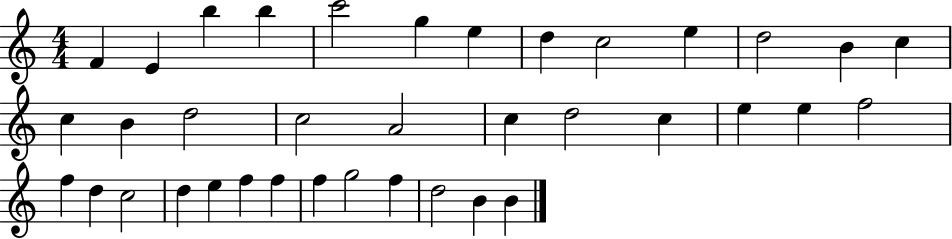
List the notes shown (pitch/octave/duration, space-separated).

F4/q E4/q B5/q B5/q C6/h G5/q E5/q D5/q C5/h E5/q D5/h B4/q C5/q C5/q B4/q D5/h C5/h A4/h C5/q D5/h C5/q E5/q E5/q F5/h F5/q D5/q C5/h D5/q E5/q F5/q F5/q F5/q G5/h F5/q D5/h B4/q B4/q